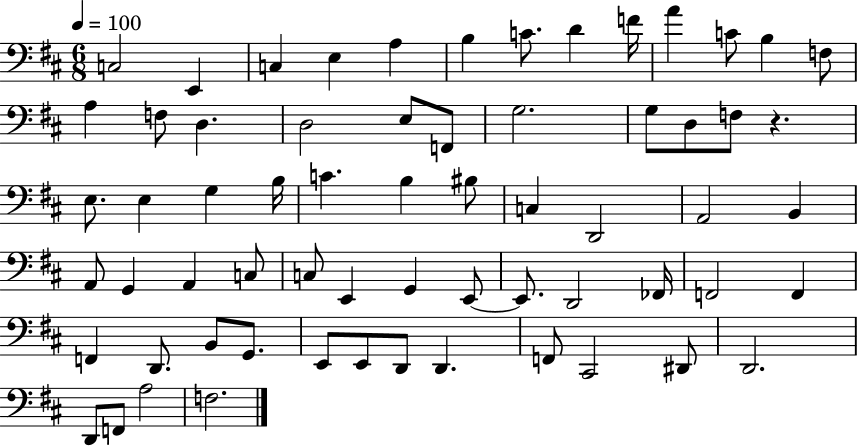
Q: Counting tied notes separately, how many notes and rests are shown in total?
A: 64